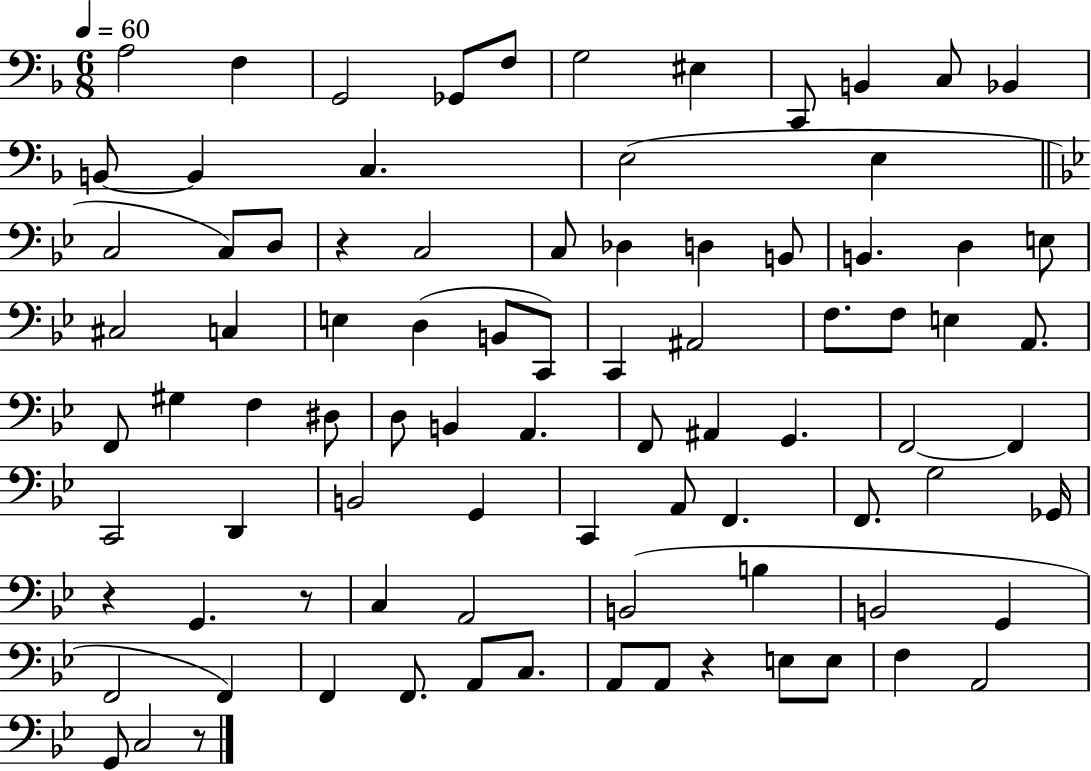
{
  \clef bass
  \numericTimeSignature
  \time 6/8
  \key f \major
  \tempo 4 = 60
  a2 f4 | g,2 ges,8 f8 | g2 eis4 | c,8 b,4 c8 bes,4 | \break b,8~ b,4 c4. | e2( e4 | \bar "||" \break \key g \minor c2 c8) d8 | r4 c2 | c8 des4 d4 b,8 | b,4. d4 e8 | \break cis2 c4 | e4 d4( b,8 c,8) | c,4 ais,2 | f8. f8 e4 a,8. | \break f,8 gis4 f4 dis8 | d8 b,4 a,4. | f,8 ais,4 g,4. | f,2~ f,4 | \break c,2 d,4 | b,2 g,4 | c,4 a,8 f,4. | f,8. g2 ges,16 | \break r4 g,4. r8 | c4 a,2 | b,2( b4 | b,2 g,4 | \break f,2 f,4) | f,4 f,8. a,8 c8. | a,8 a,8 r4 e8 e8 | f4 a,2 | \break g,8 c2 r8 | \bar "|."
}